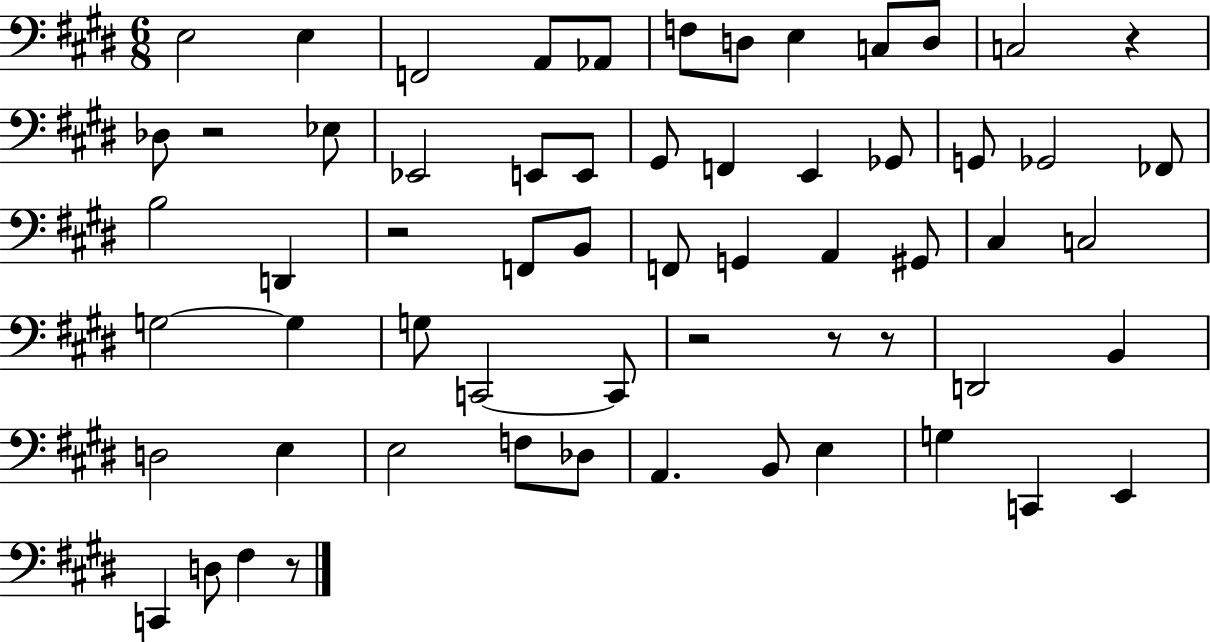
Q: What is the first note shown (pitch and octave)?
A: E3